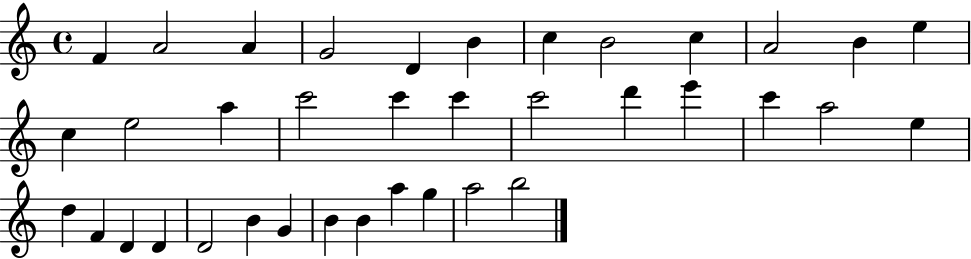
F4/q A4/h A4/q G4/h D4/q B4/q C5/q B4/h C5/q A4/h B4/q E5/q C5/q E5/h A5/q C6/h C6/q C6/q C6/h D6/q E6/q C6/q A5/h E5/q D5/q F4/q D4/q D4/q D4/h B4/q G4/q B4/q B4/q A5/q G5/q A5/h B5/h